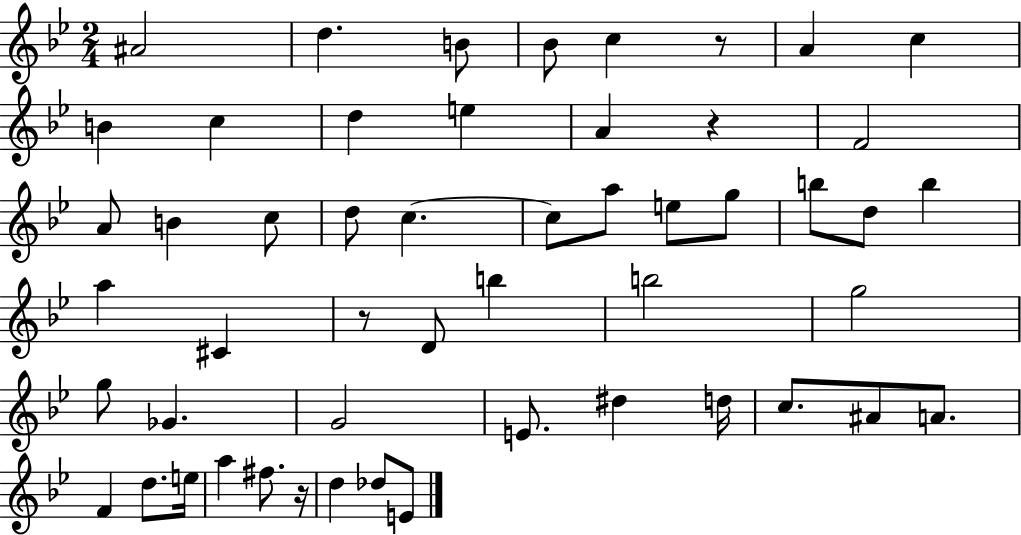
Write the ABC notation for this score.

X:1
T:
M:2/4
L:1/8
K:Bb
^A4 | d3 =B | B c2 z | A2 c2 |
=B2 c2 | d2 =e2 | A2 z2 | F4 |
A =B2 c | d c3- | c a =e g | =b d =b2 |
a2 ^C2 | z D =b2 | =b4 | g4 |
g _G3 | G4 | =E3/2 ^d2 =d/2 | c3/2 ^A =A3/2 |
F2 d3/2 =e/2 | a2 ^f3/2 z/2 | d2 _d =E |]